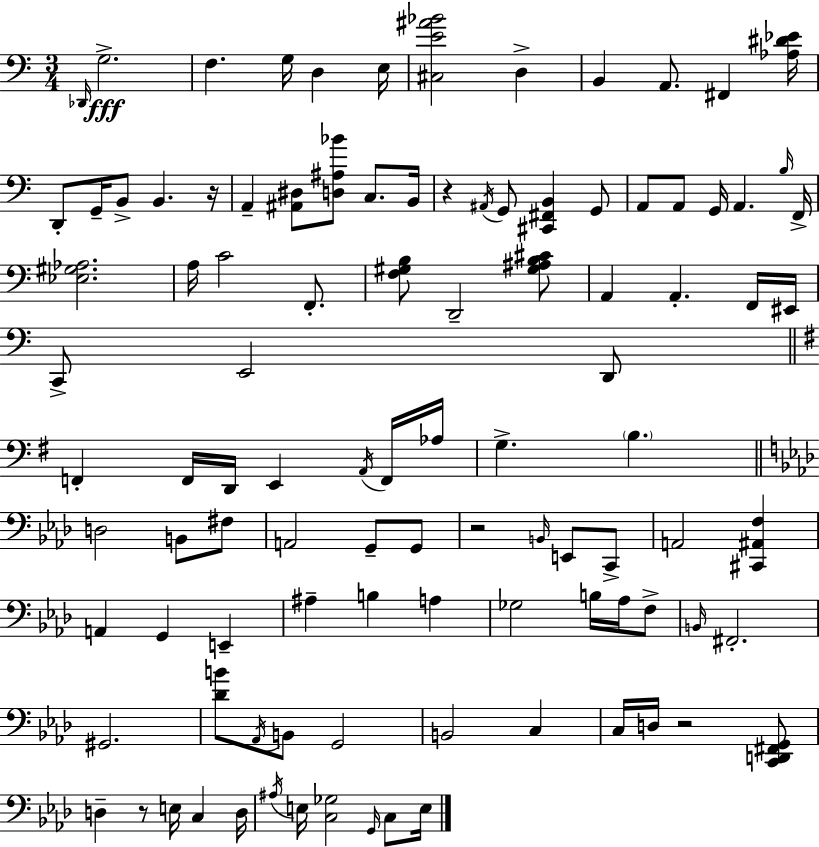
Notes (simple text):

{Db2/s} G3/h. F3/q. G3/s D3/q E3/s [C#3,E4,A#4,Bb4]/h D3/q B2/q A2/e. F#2/q [Ab3,D#4,Eb4]/s D2/e G2/s B2/e B2/q. R/s A2/q [A#2,D#3]/e [D3,A#3,Bb4]/e C3/e. B2/s R/q {A#2/s} G2/e [C#2,F#2,B2]/q G2/e A2/e A2/e G2/s A2/q. {B3/s} F2/s [Eb3,G#3,Ab3]/h. A3/s C4/h F2/e. [F3,G#3,B3]/e D2/h [G#3,A#3,B3,C#4]/e A2/q A2/q. F2/s E#2/s C2/e E2/h D2/e F2/q F2/s D2/s E2/q {A2/s} F2/s Ab3/s G3/q. B3/q. D3/h B2/e F#3/e A2/h G2/e G2/e R/h {B2/s} E2/e C2/e A2/h [C#2,A#2,F3]/q A2/q G2/q E2/q A#3/q B3/q A3/q Gb3/h B3/s Ab3/s F3/e {B2/s} F#2/h. G#2/h. [Db4,B4]/e {Ab2/s} B2/e G2/h B2/h C3/q C3/s D3/s R/h [C2,D2,F#2,G2]/e D3/q R/e E3/s C3/q D3/s {A#3/s} E3/s [C3,Gb3]/h {G2/s} C3/e E3/s